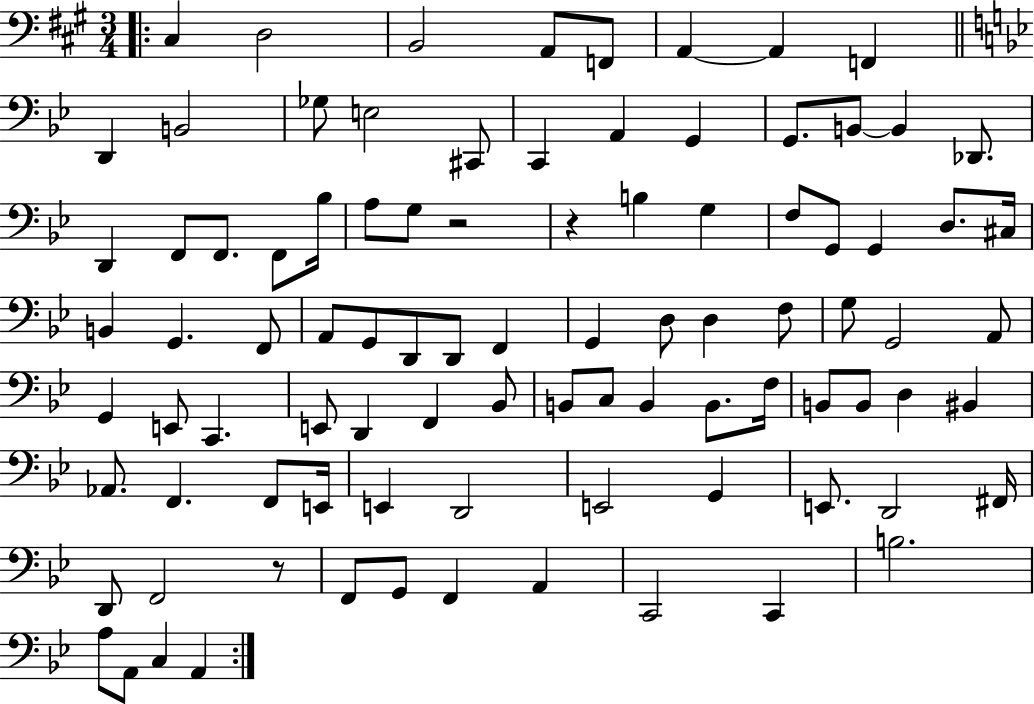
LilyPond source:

{
  \clef bass
  \numericTimeSignature
  \time 3/4
  \key a \major
  \repeat volta 2 { \bar ".|:" cis4 d2 | b,2 a,8 f,8 | a,4~ a,4 f,4 | \bar "||" \break \key bes \major d,4 b,2 | ges8 e2 cis,8 | c,4 a,4 g,4 | g,8. b,8~ b,4 des,8. | \break d,4 f,8 f,8. f,8 bes16 | a8 g8 r2 | r4 b4 g4 | f8 g,8 g,4 d8. cis16 | \break b,4 g,4. f,8 | a,8 g,8 d,8 d,8 f,4 | g,4 d8 d4 f8 | g8 g,2 a,8 | \break g,4 e,8 c,4. | e,8 d,4 f,4 bes,8 | b,8 c8 b,4 b,8. f16 | b,8 b,8 d4 bis,4 | \break aes,8. f,4. f,8 e,16 | e,4 d,2 | e,2 g,4 | e,8. d,2 fis,16 | \break d,8 f,2 r8 | f,8 g,8 f,4 a,4 | c,2 c,4 | b2. | \break a8 a,8 c4 a,4 | }
}